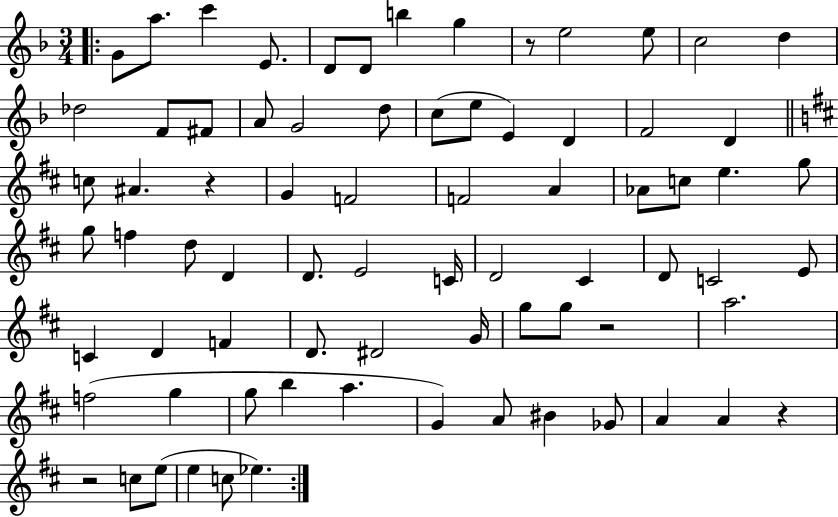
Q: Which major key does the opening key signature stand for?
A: F major